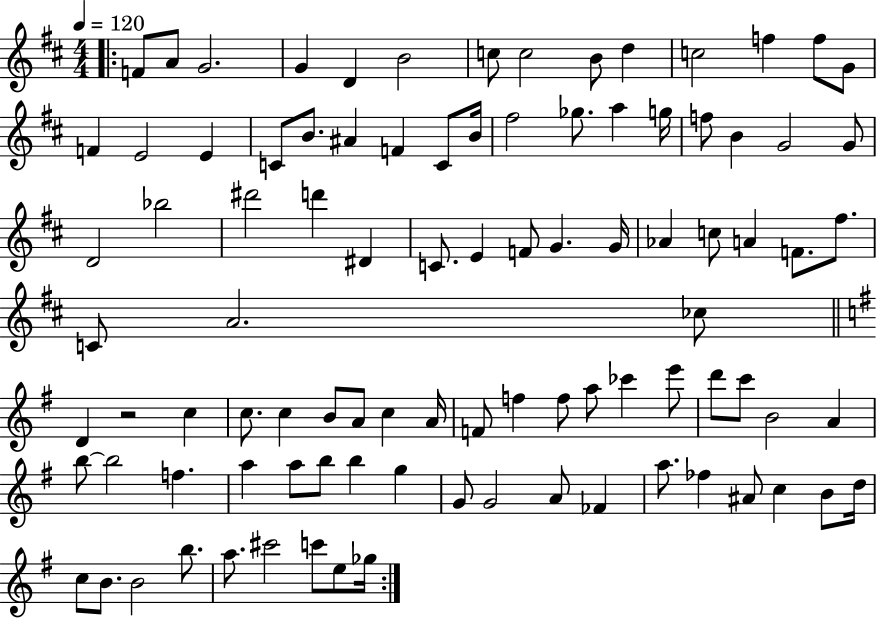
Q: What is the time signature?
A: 4/4